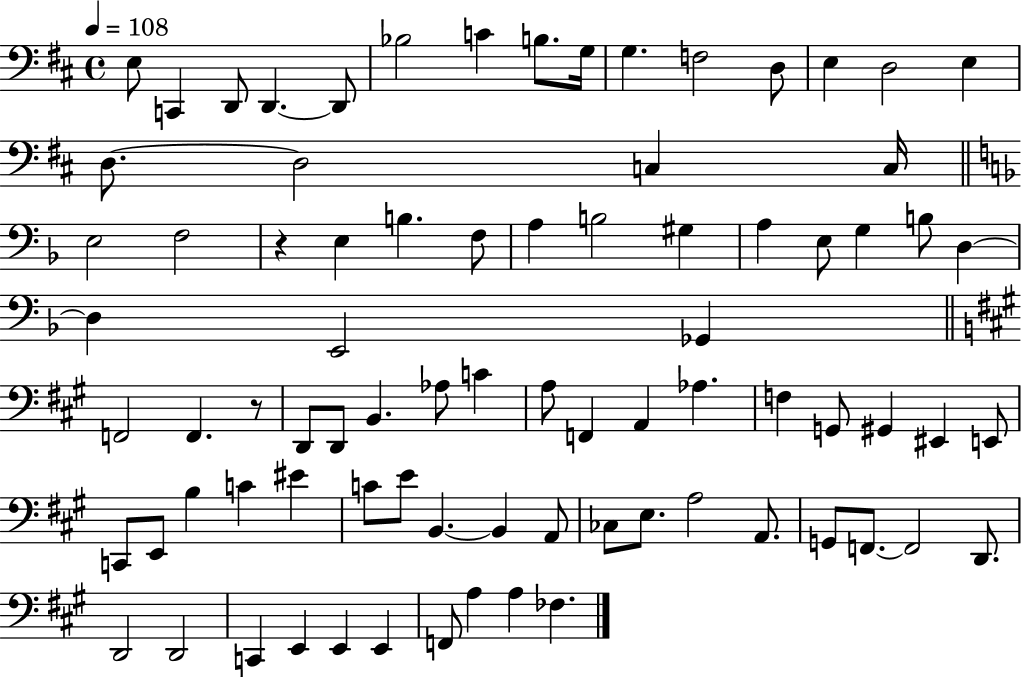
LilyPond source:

{
  \clef bass
  \time 4/4
  \defaultTimeSignature
  \key d \major
  \tempo 4 = 108
  e8 c,4 d,8 d,4.~ d,8 | bes2 c'4 b8. g16 | g4. f2 d8 | e4 d2 e4 | \break d8.~ d2 c4 c16 | \bar "||" \break \key d \minor e2 f2 | r4 e4 b4. f8 | a4 b2 gis4 | a4 e8 g4 b8 d4~ | \break d4 e,2 ges,4 | \bar "||" \break \key a \major f,2 f,4. r8 | d,8 d,8 b,4. aes8 c'4 | a8 f,4 a,4 aes4. | f4 g,8 gis,4 eis,4 e,8 | \break c,8 e,8 b4 c'4 eis'4 | c'8 e'8 b,4.~ b,4 a,8 | ces8 e8. a2 a,8. | g,8 f,8.~ f,2 d,8. | \break d,2 d,2 | c,4 e,4 e,4 e,4 | f,8 a4 a4 fes4. | \bar "|."
}